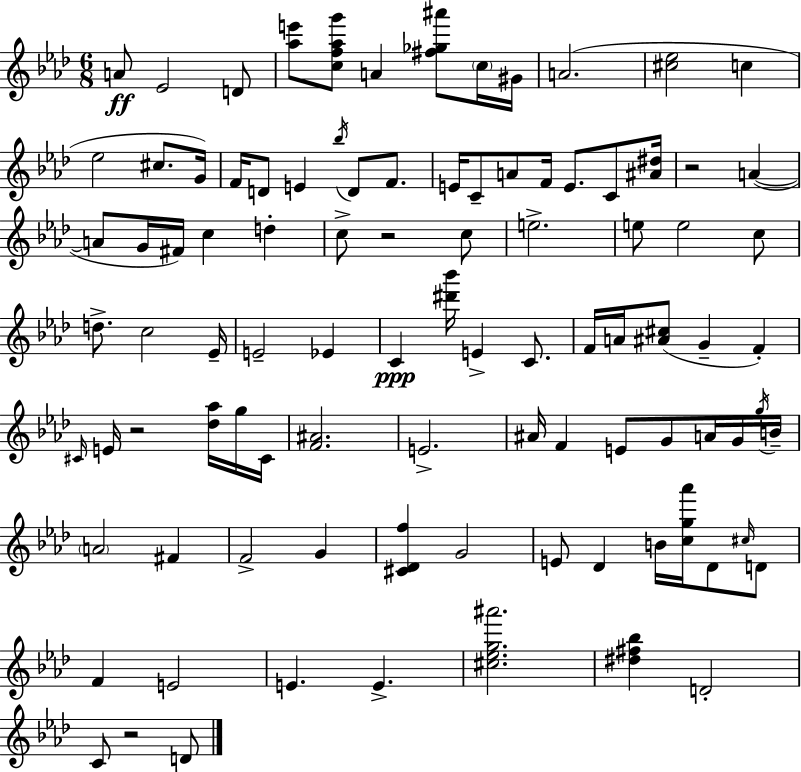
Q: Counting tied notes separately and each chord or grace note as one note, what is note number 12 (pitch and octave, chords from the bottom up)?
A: C5